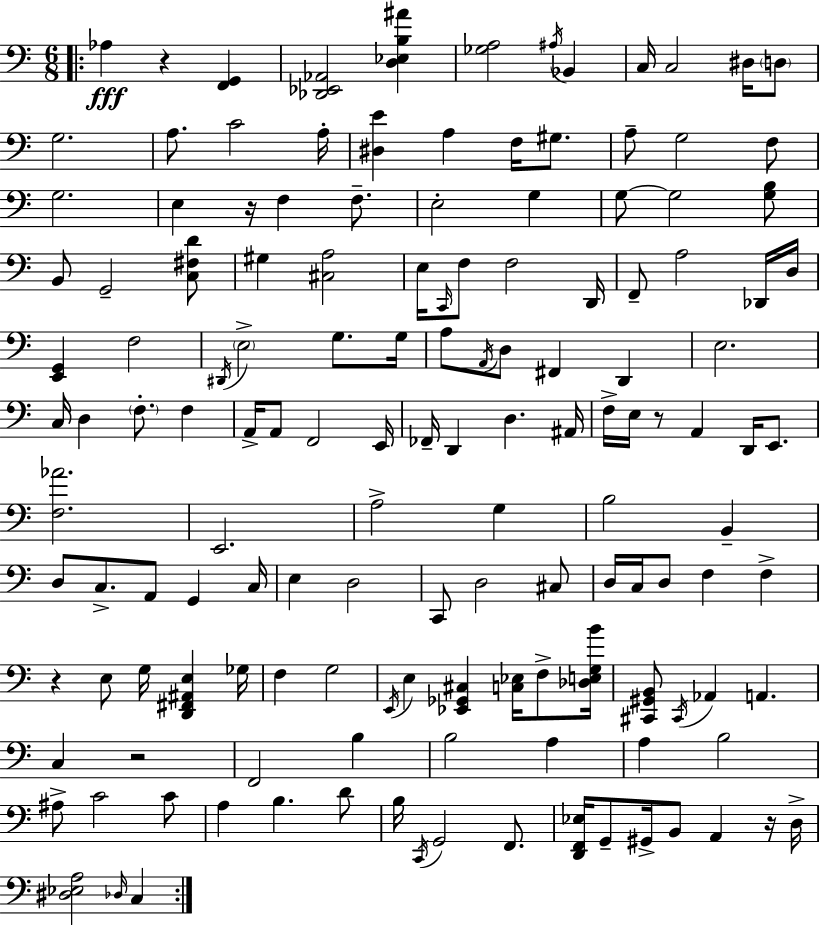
{
  \clef bass
  \numericTimeSignature
  \time 6/8
  \key a \minor
  \repeat volta 2 { \bar ".|:" aes4\fff r4 <f, g,>4 | <des, ees, aes,>2 <d ees b ais'>4 | <ges a>2 \acciaccatura { ais16 } bes,4 | c16 c2 dis16 \parenthesize d8 | \break g2. | a8. c'2 a16-. | <dis e'>4 a4 f16 gis8. | a8-- g2 f8 | \break g2. | e4 r16 f4 f8.-- | e2-. g4 | g8~ g2 <g b>8 | \break b,8 g,2-- <c fis d'>8 | gis4 <cis a>2 | e16 \grace { c,16 } f8 f2 d,16 | f,8-- a2 des,16 d16 | \break <e, g,>4 f2 | \acciaccatura { dis,16 } \parenthesize e2-> g8. g16 | a8 \acciaccatura { a,16 } d8 fis,4 d,4 | e2. | \break c16 d4 \parenthesize f8.-. f4 | a,16-> a,8 f,2 e,16 | fes,16-- d,4 d4. ais,16 | f16-> e16 r8 a,4 d,16 e,8. | \break <f aes'>2. | e,2. | a2-> g4 | b2 b,4-- | \break d8 c8.-> a,8 g,4 c16 | e4 d2 | c,8 d2 cis8 | d16 c16 d8 f4 f4-> | \break r4 e8 g16 <d, fis, ais, e>4 ges16 | f4 g2 | \acciaccatura { e,16 } e4 <ees, ges, cis>4 <c ees>16 f8-> <des e g b'>16 | <cis, gis, b,>8 \acciaccatura { cis,16 } aes,4 a,4. | \break c4 r2 | f,2 b4 | b2 a4 | a4 b2 | \break ais8-> c'2 c'8 | a4 b4. d'8 | b16 \acciaccatura { c,16 } g,2 f,8. | <d, f, ees>16 g,8-- gis,16-> b,8 a,4 r16 d16-> | \break <dis ees a>2 \grace { des16 } c4 | }
}